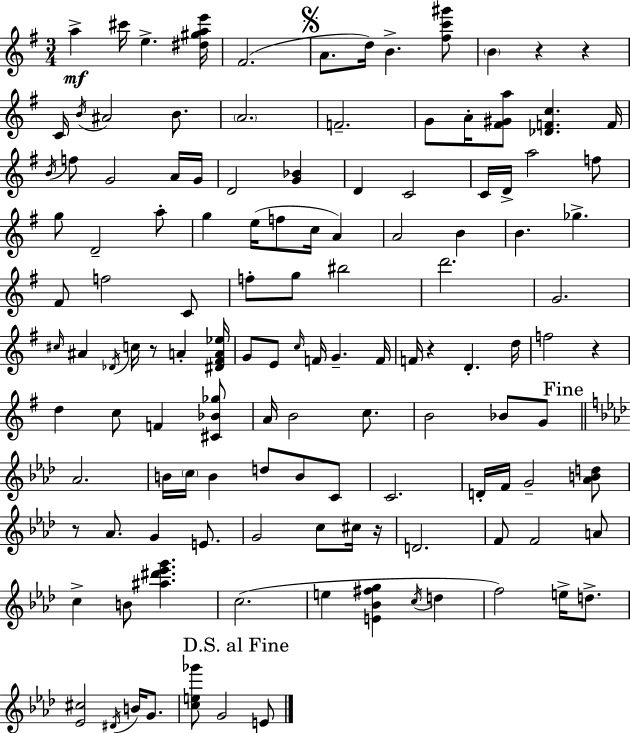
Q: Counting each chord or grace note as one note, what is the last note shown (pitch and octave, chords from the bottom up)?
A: E4